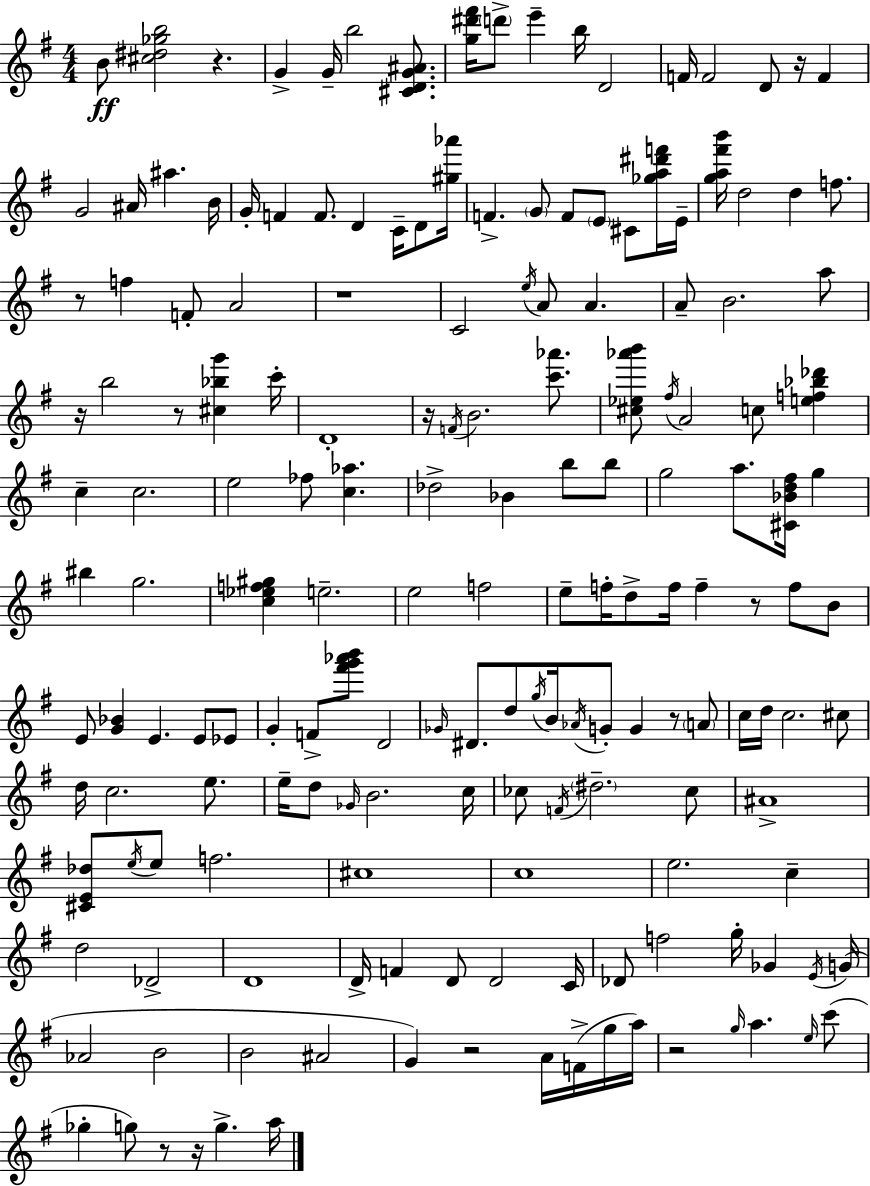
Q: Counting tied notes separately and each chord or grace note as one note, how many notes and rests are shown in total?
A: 172